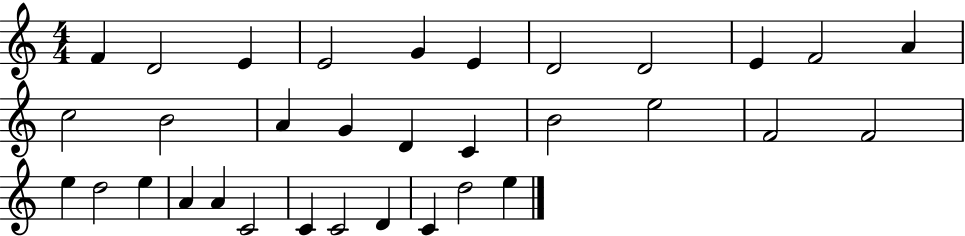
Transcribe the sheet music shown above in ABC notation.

X:1
T:
M:4/4
L:1/8
K:C
F2 D4 E2 | E4 G2 E2 | D4 D4 | E2 F4 A2 |
c4 B4 | A2 G2 D2 C2 | B4 e4 | F4 F4 |
e2 d4 e2 | A2 A2 C4 | C2 C4 D2 | C2 d4 e2 |]